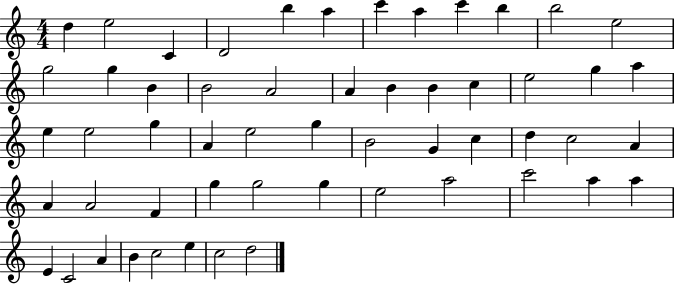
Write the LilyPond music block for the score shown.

{
  \clef treble
  \numericTimeSignature
  \time 4/4
  \key c \major
  d''4 e''2 c'4 | d'2 b''4 a''4 | c'''4 a''4 c'''4 b''4 | b''2 e''2 | \break g''2 g''4 b'4 | b'2 a'2 | a'4 b'4 b'4 c''4 | e''2 g''4 a''4 | \break e''4 e''2 g''4 | a'4 e''2 g''4 | b'2 g'4 c''4 | d''4 c''2 a'4 | \break a'4 a'2 f'4 | g''4 g''2 g''4 | e''2 a''2 | c'''2 a''4 a''4 | \break e'4 c'2 a'4 | b'4 c''2 e''4 | c''2 d''2 | \bar "|."
}